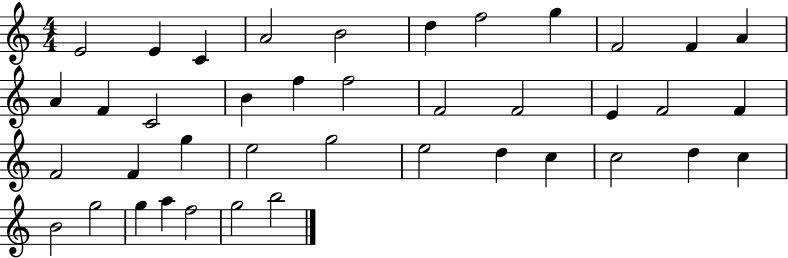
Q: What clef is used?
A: treble